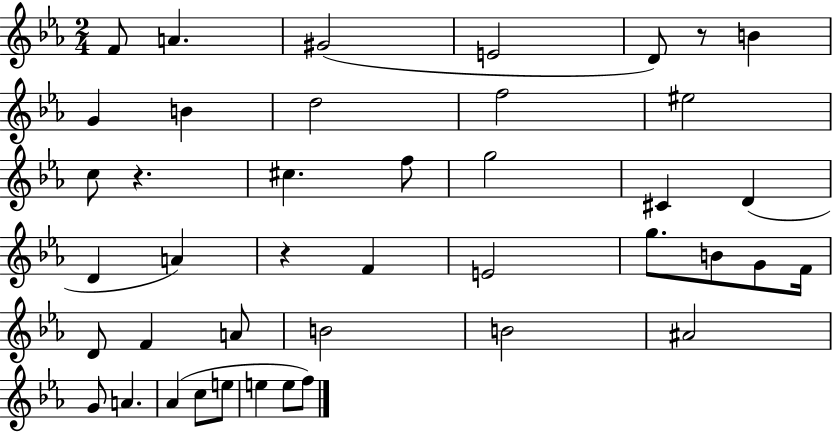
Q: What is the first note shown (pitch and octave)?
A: F4